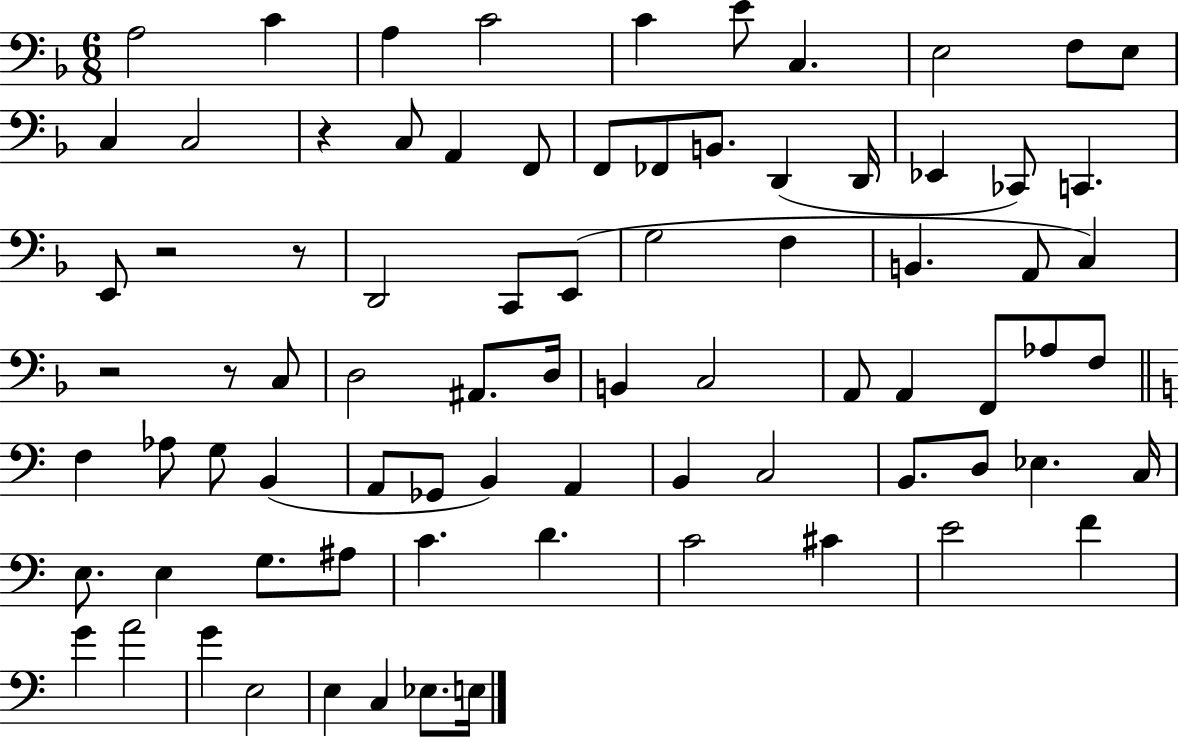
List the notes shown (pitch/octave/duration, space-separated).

A3/h C4/q A3/q C4/h C4/q E4/e C3/q. E3/h F3/e E3/e C3/q C3/h R/q C3/e A2/q F2/e F2/e Fb2/e B2/e. D2/q D2/s Eb2/q Cb2/e C2/q. E2/e R/h R/e D2/h C2/e E2/e G3/h F3/q B2/q. A2/e C3/q R/h R/e C3/e D3/h A#2/e. D3/s B2/q C3/h A2/e A2/q F2/e Ab3/e F3/e F3/q Ab3/e G3/e B2/q A2/e Gb2/e B2/q A2/q B2/q C3/h B2/e. D3/e Eb3/q. C3/s E3/e. E3/q G3/e. A#3/e C4/q. D4/q. C4/h C#4/q E4/h F4/q G4/q A4/h G4/q E3/h E3/q C3/q Eb3/e. E3/s